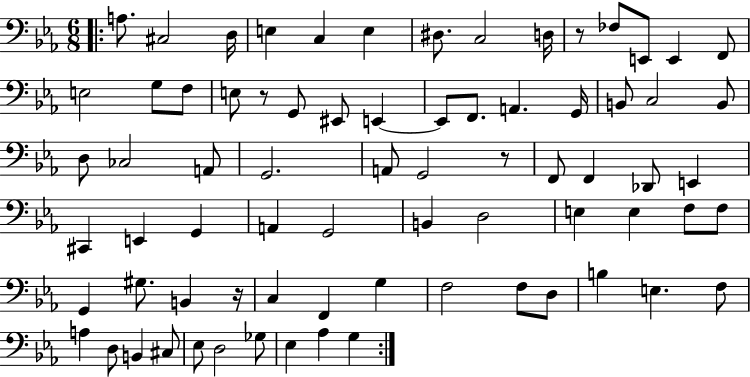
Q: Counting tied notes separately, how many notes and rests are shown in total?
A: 74